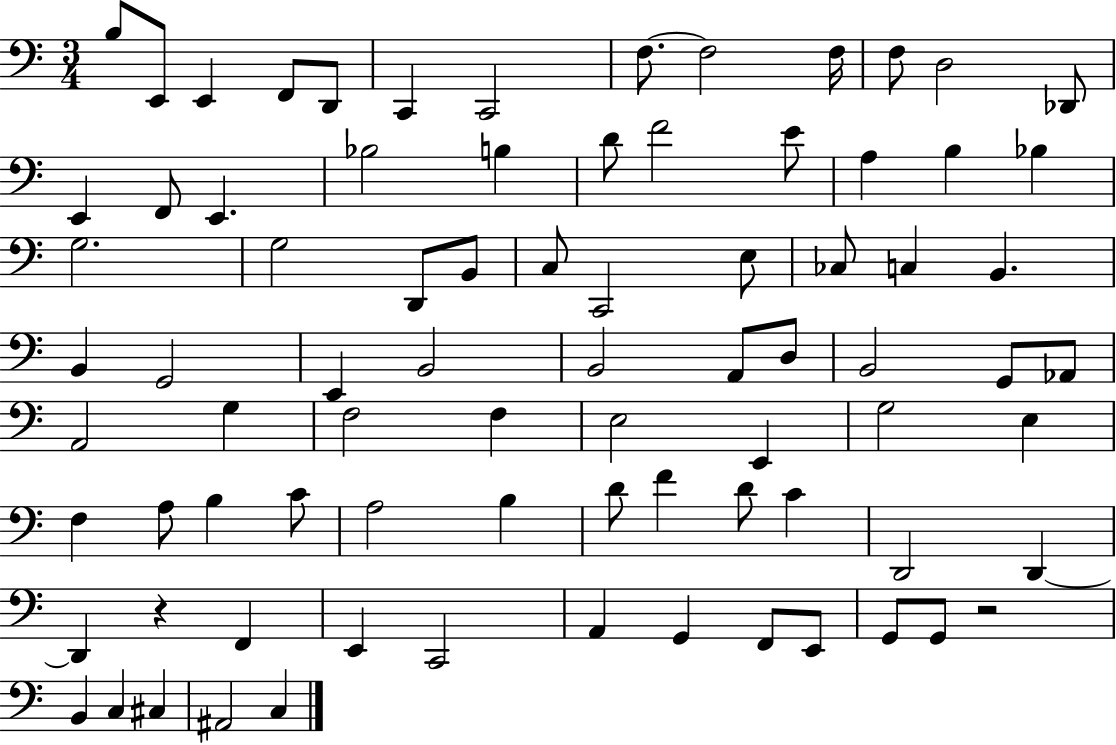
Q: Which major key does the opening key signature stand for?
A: C major